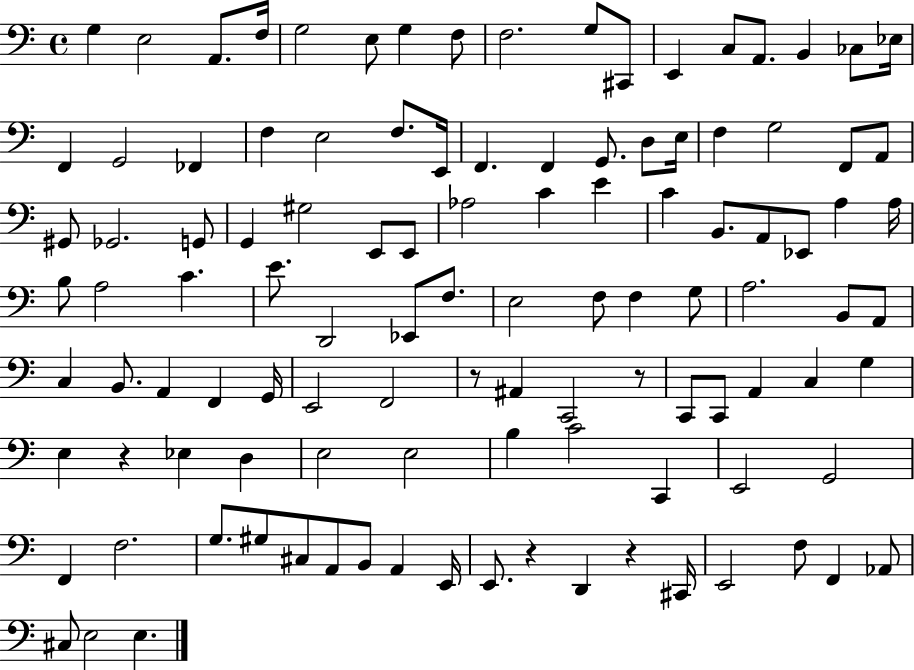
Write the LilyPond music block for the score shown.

{
  \clef bass
  \time 4/4
  \defaultTimeSignature
  \key c \major
  g4 e2 a,8. f16 | g2 e8 g4 f8 | f2. g8 cis,8 | e,4 c8 a,8. b,4 ces8 ees16 | \break f,4 g,2 fes,4 | f4 e2 f8. e,16 | f,4. f,4 g,8. d8 e16 | f4 g2 f,8 a,8 | \break gis,8 ges,2. g,8 | g,4 gis2 e,8 e,8 | aes2 c'4 e'4 | c'4 b,8. a,8 ees,8 a4 a16 | \break b8 a2 c'4. | e'8. d,2 ees,8 f8. | e2 f8 f4 g8 | a2. b,8 a,8 | \break c4 b,8. a,4 f,4 g,16 | e,2 f,2 | r8 ais,4 c,2 r8 | c,8 c,8 a,4 c4 g4 | \break e4 r4 ees4 d4 | e2 e2 | b4 c'2 c,4 | e,2 g,2 | \break f,4 f2. | g8. gis8 cis8 a,8 b,8 a,4 e,16 | e,8. r4 d,4 r4 cis,16 | e,2 f8 f,4 aes,8 | \break cis8 e2 e4. | \bar "|."
}